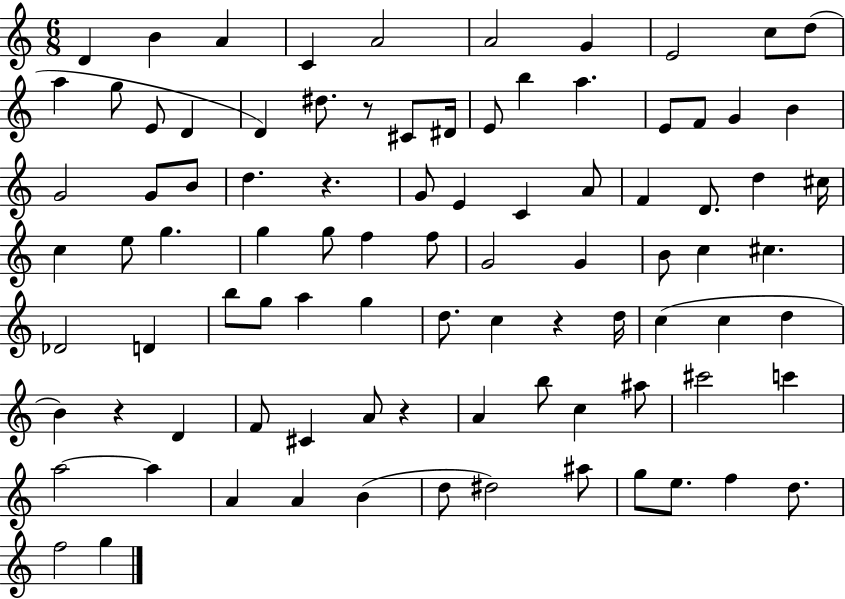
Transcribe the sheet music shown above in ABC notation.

X:1
T:
M:6/8
L:1/8
K:C
D2 B2 A2 | C2 A4 | A4 G2 | E4 c (d |
a2 g E D2 | D2) ^d3/2 z ^C ^D/2 | E b2 a3 | E F G2 B2 |
G4 G B | d3 z3 | G E2 C2 A | F2 D3/2 d2 ^c/2 |
c2 e g3 | g2 g f2 f | G4 G2 | B c2 ^c3 |
_D4 =D2 | b g a2 g2 | d3/2 c2 z2 d/2 | (c2 c2 d2 |
B2) z2 D2 | F ^C2 A z2 | A2 b c2 ^a | ^c'4 =c'2 |
a4- a2 | A2 A2 (B2 | d ^d4) ^a | g e3/2 f2 d3/2 |
f4 g2 |]